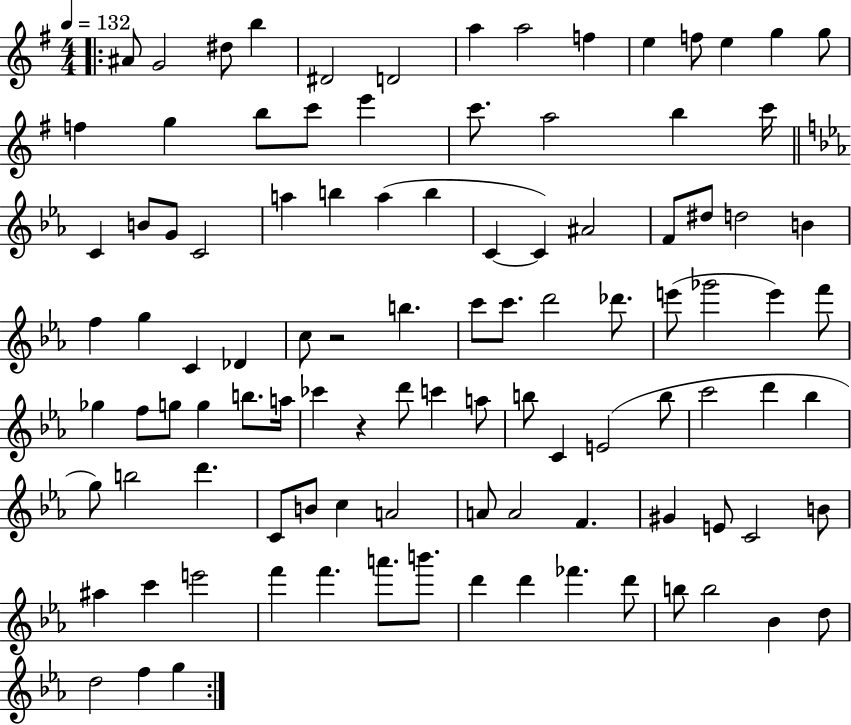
{
  \clef treble
  \numericTimeSignature
  \time 4/4
  \key g \major
  \tempo 4 = 132
  \repeat volta 2 { \bar ".|:" ais'8 g'2 dis''8 b''4 | dis'2 d'2 | a''4 a''2 f''4 | e''4 f''8 e''4 g''4 g''8 | \break f''4 g''4 b''8 c'''8 e'''4 | c'''8. a''2 b''4 c'''16 | \bar "||" \break \key ees \major c'4 b'8 g'8 c'2 | a''4 b''4 a''4( b''4 | c'4~ c'4) ais'2 | f'8 dis''8 d''2 b'4 | \break f''4 g''4 c'4 des'4 | c''8 r2 b''4. | c'''8 c'''8. d'''2 des'''8. | e'''8( ges'''2 e'''4) f'''8 | \break ges''4 f''8 g''8 g''4 b''8. a''16 | ces'''4 r4 d'''8 c'''4 a''8 | b''8 c'4 e'2( b''8 | c'''2 d'''4 bes''4 | \break g''8) b''2 d'''4. | c'8 b'8 c''4 a'2 | a'8 a'2 f'4. | gis'4 e'8 c'2 b'8 | \break ais''4 c'''4 e'''2 | f'''4 f'''4. a'''8. b'''8. | d'''4 d'''4 fes'''4. d'''8 | b''8 b''2 bes'4 d''8 | \break d''2 f''4 g''4 | }
}